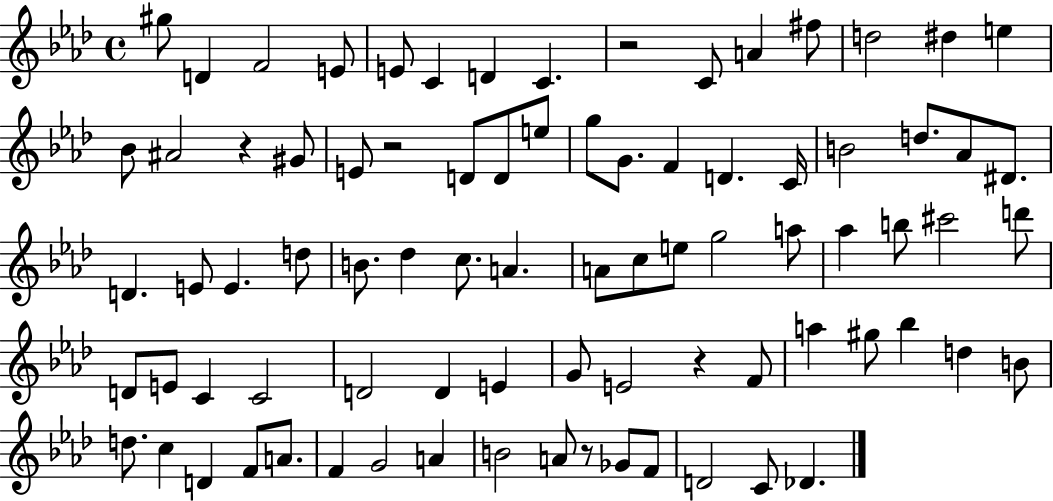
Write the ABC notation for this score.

X:1
T:
M:C
L:1/8
K:Ab
^g =D2 F4 =E | =E C2 =D2 C3 | z4 C =A2 ^f | =d4 ^d2 =e2 |
B ^A4 z2 ^G | =E z4 =D =D =e | g G3/2 F2 =D3 C/2 | =B4 =d3/2 A ^D3/2 |
=D3 =E =E3 =d | =B3/2 d2 c3/2 =A3 | =A c =e g4 =a | a2 =b ^c'4 =d' |
=D =E C2 C4 | =D4 =D2 =E2 | G =E4 z2 F | =a2 ^g b2 =d2 =B |
=d3/2 c2 =D2 F =A3/2 | F2 G4 =A2 | =B4 =A z _G F | =D4 C _D3 |]